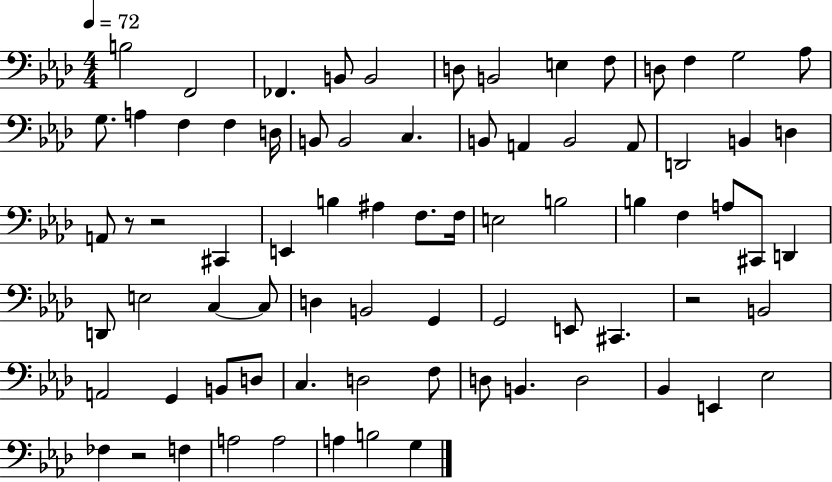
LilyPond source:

{
  \clef bass
  \numericTimeSignature
  \time 4/4
  \key aes \major
  \tempo 4 = 72
  b2 f,2 | fes,4. b,8 b,2 | d8 b,2 e4 f8 | d8 f4 g2 aes8 | \break g8. a4 f4 f4 d16 | b,8 b,2 c4. | b,8 a,4 b,2 a,8 | d,2 b,4 d4 | \break a,8 r8 r2 cis,4 | e,4 b4 ais4 f8. f16 | e2 b2 | b4 f4 a8 cis,8 d,4 | \break d,8 e2 c4~ c8 | d4 b,2 g,4 | g,2 e,8 cis,4. | r2 b,2 | \break a,2 g,4 b,8 d8 | c4. d2 f8 | d8 b,4. d2 | bes,4 e,4 ees2 | \break fes4 r2 f4 | a2 a2 | a4 b2 g4 | \bar "|."
}